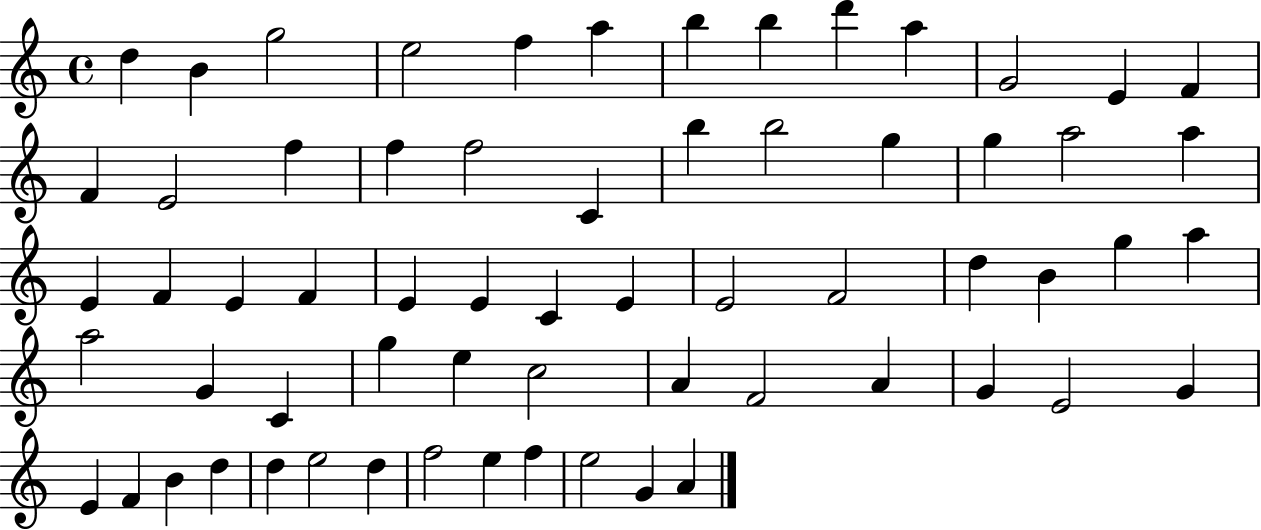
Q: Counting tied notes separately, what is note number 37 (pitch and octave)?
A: B4